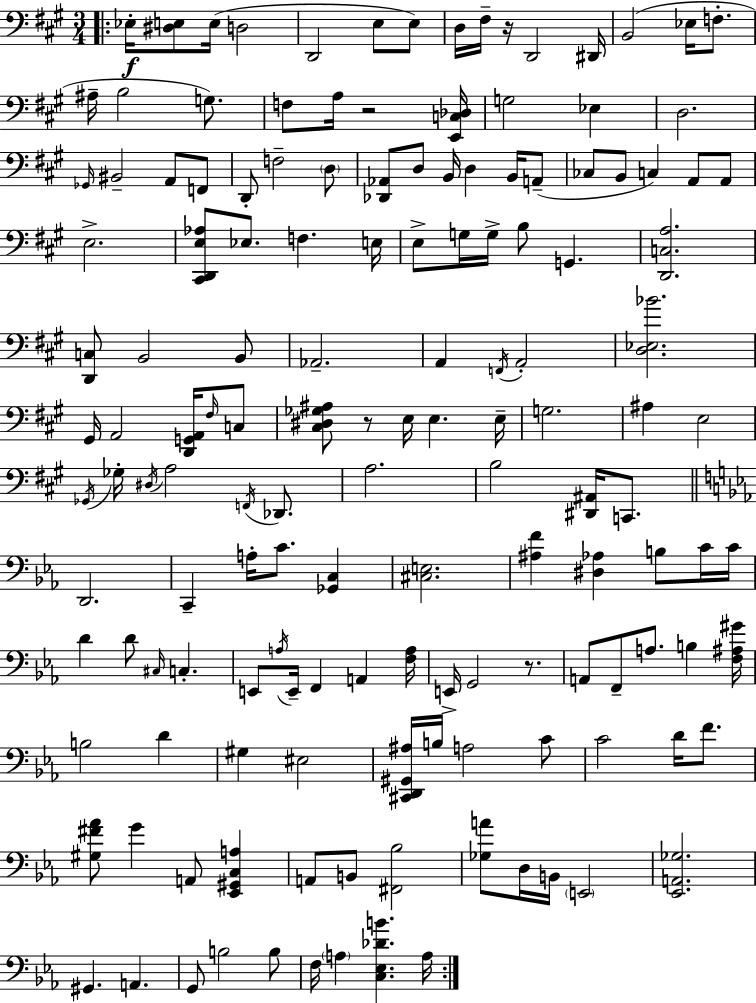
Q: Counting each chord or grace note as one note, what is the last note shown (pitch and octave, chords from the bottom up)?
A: A3